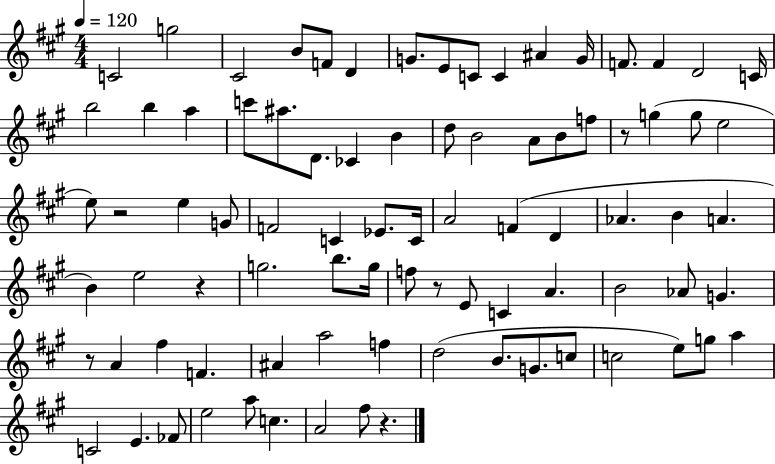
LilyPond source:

{
  \clef treble
  \numericTimeSignature
  \time 4/4
  \key a \major
  \tempo 4 = 120
  c'2 g''2 | cis'2 b'8 f'8 d'4 | g'8. e'8 c'8 c'4 ais'4 g'16 | f'8. f'4 d'2 c'16 | \break b''2 b''4 a''4 | c'''8 ais''8. d'8. ces'4 b'4 | d''8 b'2 a'8 b'8 f''8 | r8 g''4( g''8 e''2 | \break e''8) r2 e''4 g'8 | f'2 c'4 ees'8. c'16 | a'2 f'4( d'4 | aes'4. b'4 a'4. | \break b'4) e''2 r4 | g''2. b''8. g''16 | f''8 r8 e'8 c'4 a'4. | b'2 aes'8 g'4. | \break r8 a'4 fis''4 f'4. | ais'4 a''2 f''4 | d''2( b'8. g'8. c''8 | c''2 e''8) g''8 a''4 | \break c'2 e'4. fes'8 | e''2 a''8 c''4. | a'2 fis''8 r4. | \bar "|."
}